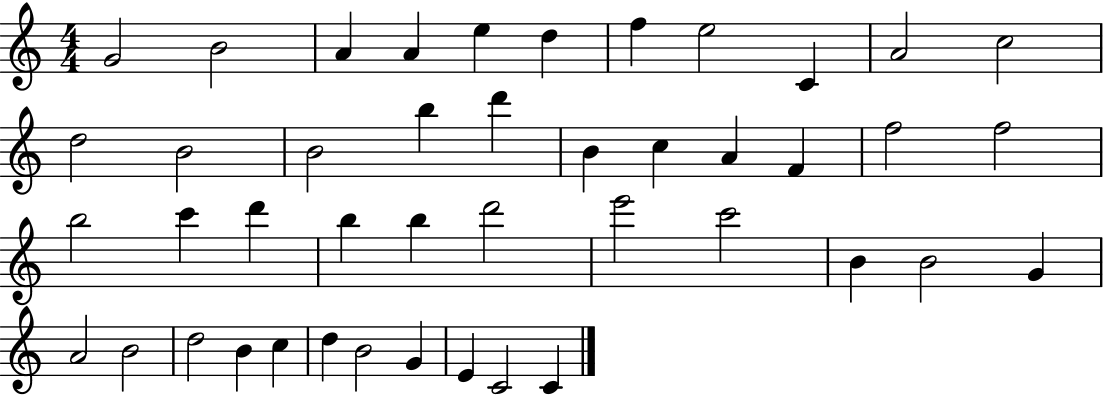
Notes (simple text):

G4/h B4/h A4/q A4/q E5/q D5/q F5/q E5/h C4/q A4/h C5/h D5/h B4/h B4/h B5/q D6/q B4/q C5/q A4/q F4/q F5/h F5/h B5/h C6/q D6/q B5/q B5/q D6/h E6/h C6/h B4/q B4/h G4/q A4/h B4/h D5/h B4/q C5/q D5/q B4/h G4/q E4/q C4/h C4/q